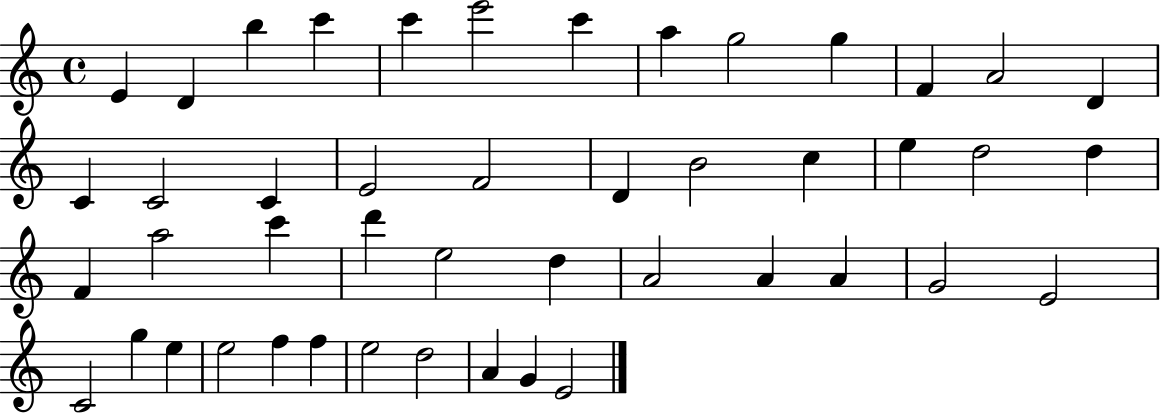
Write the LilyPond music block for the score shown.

{
  \clef treble
  \time 4/4
  \defaultTimeSignature
  \key c \major
  e'4 d'4 b''4 c'''4 | c'''4 e'''2 c'''4 | a''4 g''2 g''4 | f'4 a'2 d'4 | \break c'4 c'2 c'4 | e'2 f'2 | d'4 b'2 c''4 | e''4 d''2 d''4 | \break f'4 a''2 c'''4 | d'''4 e''2 d''4 | a'2 a'4 a'4 | g'2 e'2 | \break c'2 g''4 e''4 | e''2 f''4 f''4 | e''2 d''2 | a'4 g'4 e'2 | \break \bar "|."
}